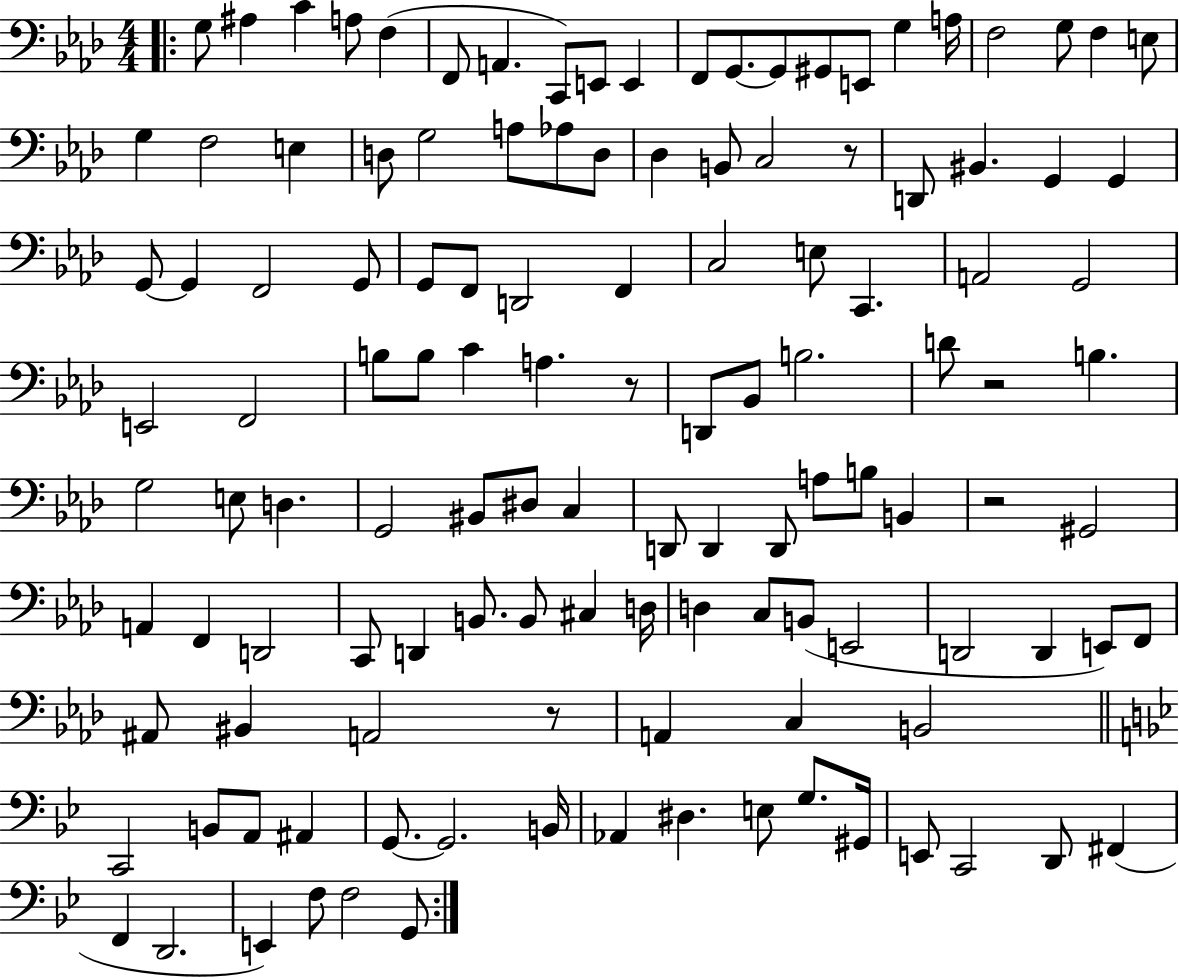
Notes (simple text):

G3/e A#3/q C4/q A3/e F3/q F2/e A2/q. C2/e E2/e E2/q F2/e G2/e. G2/e G#2/e E2/e G3/q A3/s F3/h G3/e F3/q E3/e G3/q F3/h E3/q D3/e G3/h A3/e Ab3/e D3/e Db3/q B2/e C3/h R/e D2/e B#2/q. G2/q G2/q G2/e G2/q F2/h G2/e G2/e F2/e D2/h F2/q C3/h E3/e C2/q. A2/h G2/h E2/h F2/h B3/e B3/e C4/q A3/q. R/e D2/e Bb2/e B3/h. D4/e R/h B3/q. G3/h E3/e D3/q. G2/h B#2/e D#3/e C3/q D2/e D2/q D2/e A3/e B3/e B2/q R/h G#2/h A2/q F2/q D2/h C2/e D2/q B2/e. B2/e C#3/q D3/s D3/q C3/e B2/e E2/h D2/h D2/q E2/e F2/e A#2/e B#2/q A2/h R/e A2/q C3/q B2/h C2/h B2/e A2/e A#2/q G2/e. G2/h. B2/s Ab2/q D#3/q. E3/e G3/e. G#2/s E2/e C2/h D2/e F#2/q F2/q D2/h. E2/q F3/e F3/h G2/e